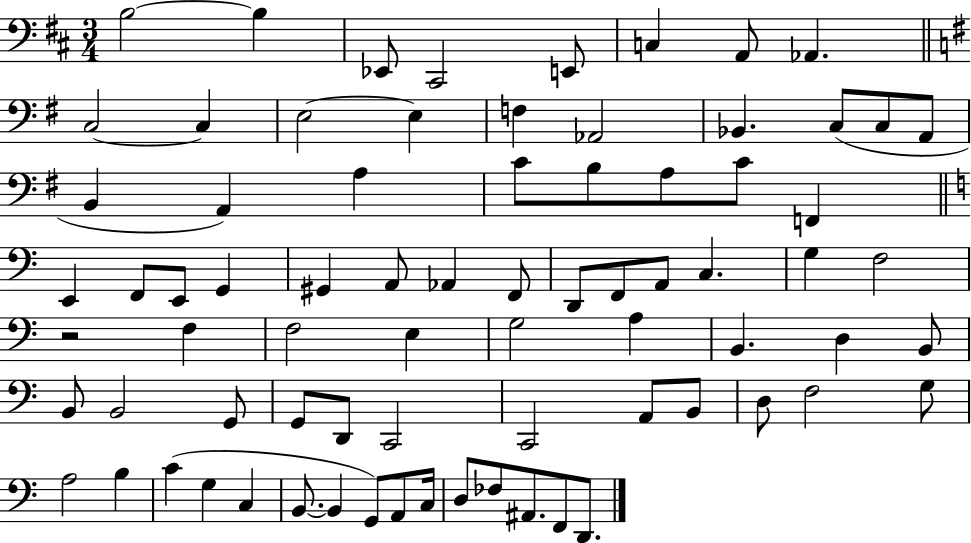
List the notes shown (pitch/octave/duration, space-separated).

B3/h B3/q Eb2/e C#2/h E2/e C3/q A2/e Ab2/q. C3/h C3/q E3/h E3/q F3/q Ab2/h Bb2/q. C3/e C3/e A2/e B2/q A2/q A3/q C4/e B3/e A3/e C4/e F2/q E2/q F2/e E2/e G2/q G#2/q A2/e Ab2/q F2/e D2/e F2/e A2/e C3/q. G3/q F3/h R/h F3/q F3/h E3/q G3/h A3/q B2/q. D3/q B2/e B2/e B2/h G2/e G2/e D2/e C2/h C2/h A2/e B2/e D3/e F3/h G3/e A3/h B3/q C4/q G3/q C3/q B2/e. B2/q G2/e A2/e C3/s D3/e Fb3/e A#2/e. F2/e D2/e.